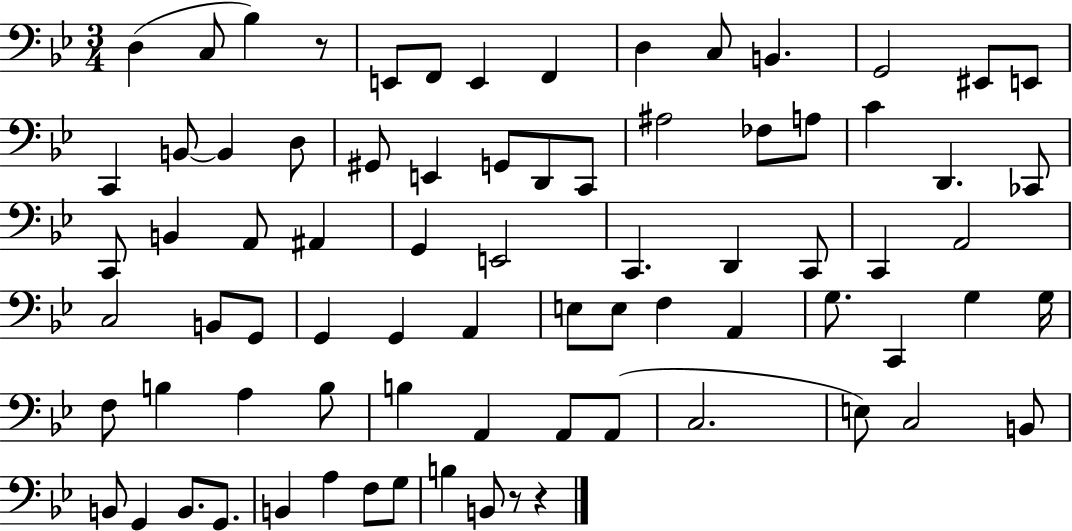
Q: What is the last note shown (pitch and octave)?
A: B2